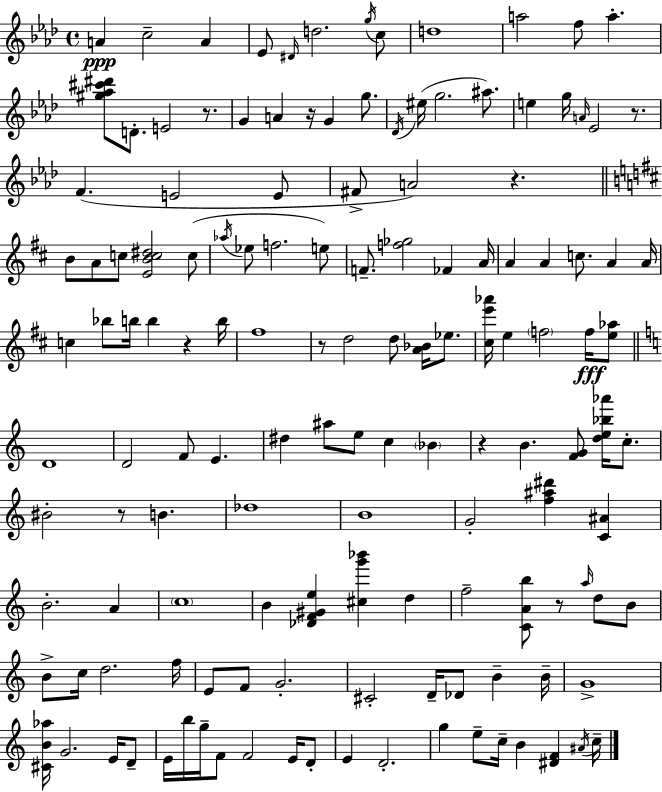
{
  \clef treble
  \time 4/4
  \defaultTimeSignature
  \key f \minor
  a'4\ppp c''2-- a'4 | ees'8 \grace { dis'16 } d''2. \acciaccatura { g''16 } c''8 | d''1 | a''2 f''8 a''4.-. | \break <gis'' aes'' cis''' dis'''>8 d'8.-. e'2 r8. | g'4 a'4 r16 g'4 g''8. | \acciaccatura { des'16 }( eis''16 g''2. ais''8.) | e''4 g''16 \grace { a'16 } ees'2 r8. | \break f'4.( e'2 e'8 | fis'8-> a'2) r4. | \bar "||" \break \key d \major b'8 a'8 c''8 <e' b' c'' dis''>2 c''8( | \acciaccatura { aes''16 } ees''8 f''2. e''8) | f'8.-- <f'' ges''>2 fes'4 a'16 | a'4 a'4 c''8. a'4 a'16 | \break c''4 bes''8 b''16 b''4 r4 b''16 | fis''1 | r8 d''2 d''8 <a' bes'>16 ees''8. | <cis'' e''' aes'''>16 e''4 \parenthesize f''2 f''16\fff <e'' aes''>8 | \break \bar "||" \break \key c \major d'1 | d'2 f'8 e'4. | dis''4 ais''8 e''8 c''4 \parenthesize bes'4 | r4 b'4. <f' g'>8 <d'' e'' bes'' aes'''>16 c''8.-. | \break bis'2-. r8 b'4. | des''1 | b'1 | g'2-. <f'' ais'' dis'''>4 <c' ais'>4 | \break b'2.-. a'4 | \parenthesize c''1 | b'4 <des' f' gis' e''>4 <cis'' g''' bes'''>4 d''4 | f''2-- <c' a' b''>8 r8 \grace { a''16 } d''8 b'8 | \break b'8-> c''16 d''2. f''16 | e'8 f'8 g'2.-. | cis'2-. d'16-- des'8 b'4-- b'16-- | g'1-> | \break <cis' b' aes''>16 g'2. e'16 d'8-- | e'16 b''16 g''16-- f'8 f'2 e'16 d'8-. | e'4 d'2.-. | g''4 e''8-- c''16-- b'4 <dis' f'>4 \acciaccatura { ais'16 } c''16-- | \break \bar "|."
}